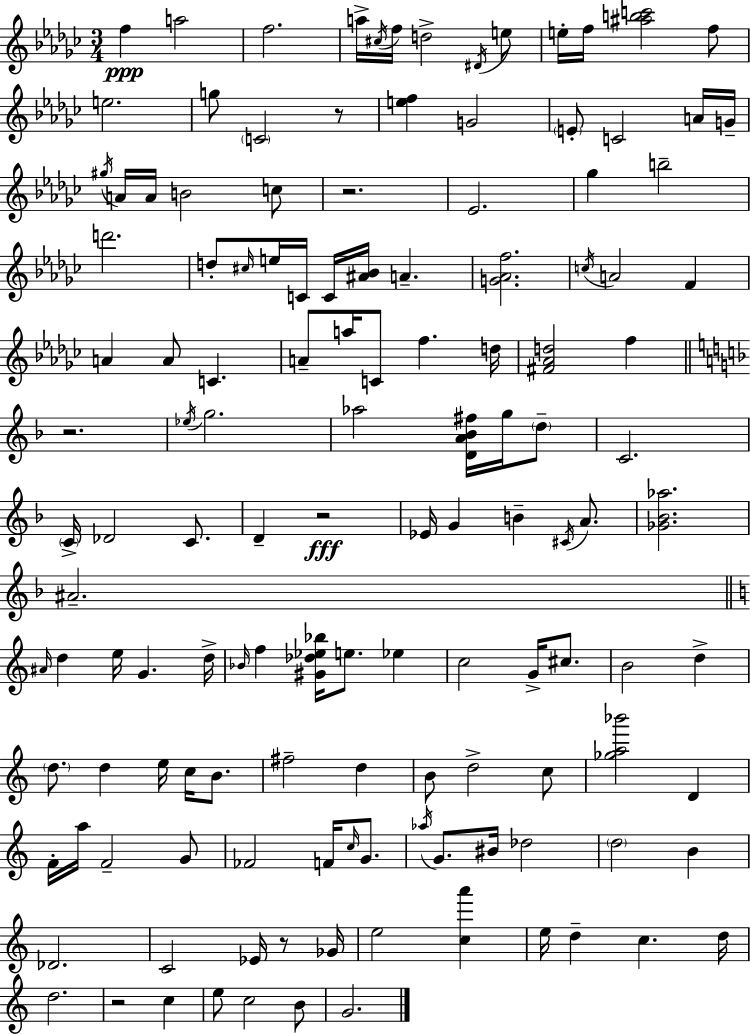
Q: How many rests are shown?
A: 6